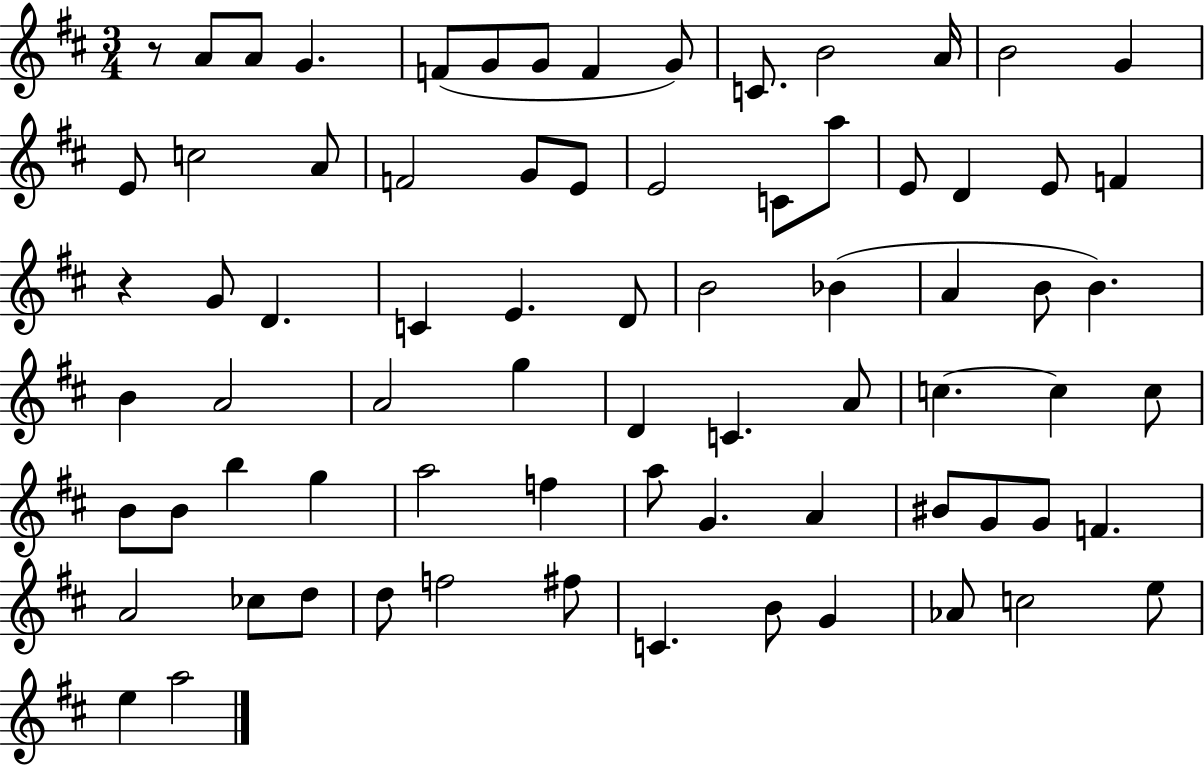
{
  \clef treble
  \numericTimeSignature
  \time 3/4
  \key d \major
  r8 a'8 a'8 g'4. | f'8( g'8 g'8 f'4 g'8) | c'8. b'2 a'16 | b'2 g'4 | \break e'8 c''2 a'8 | f'2 g'8 e'8 | e'2 c'8 a''8 | e'8 d'4 e'8 f'4 | \break r4 g'8 d'4. | c'4 e'4. d'8 | b'2 bes'4( | a'4 b'8 b'4.) | \break b'4 a'2 | a'2 g''4 | d'4 c'4. a'8 | c''4.~ c''4 c''8 | \break b'8 b'8 b''4 g''4 | a''2 f''4 | a''8 g'4. a'4 | bis'8 g'8 g'8 f'4. | \break a'2 ces''8 d''8 | d''8 f''2 fis''8 | c'4. b'8 g'4 | aes'8 c''2 e''8 | \break e''4 a''2 | \bar "|."
}